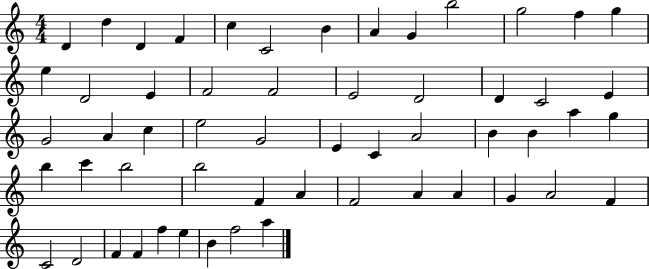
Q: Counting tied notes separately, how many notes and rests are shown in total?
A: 56